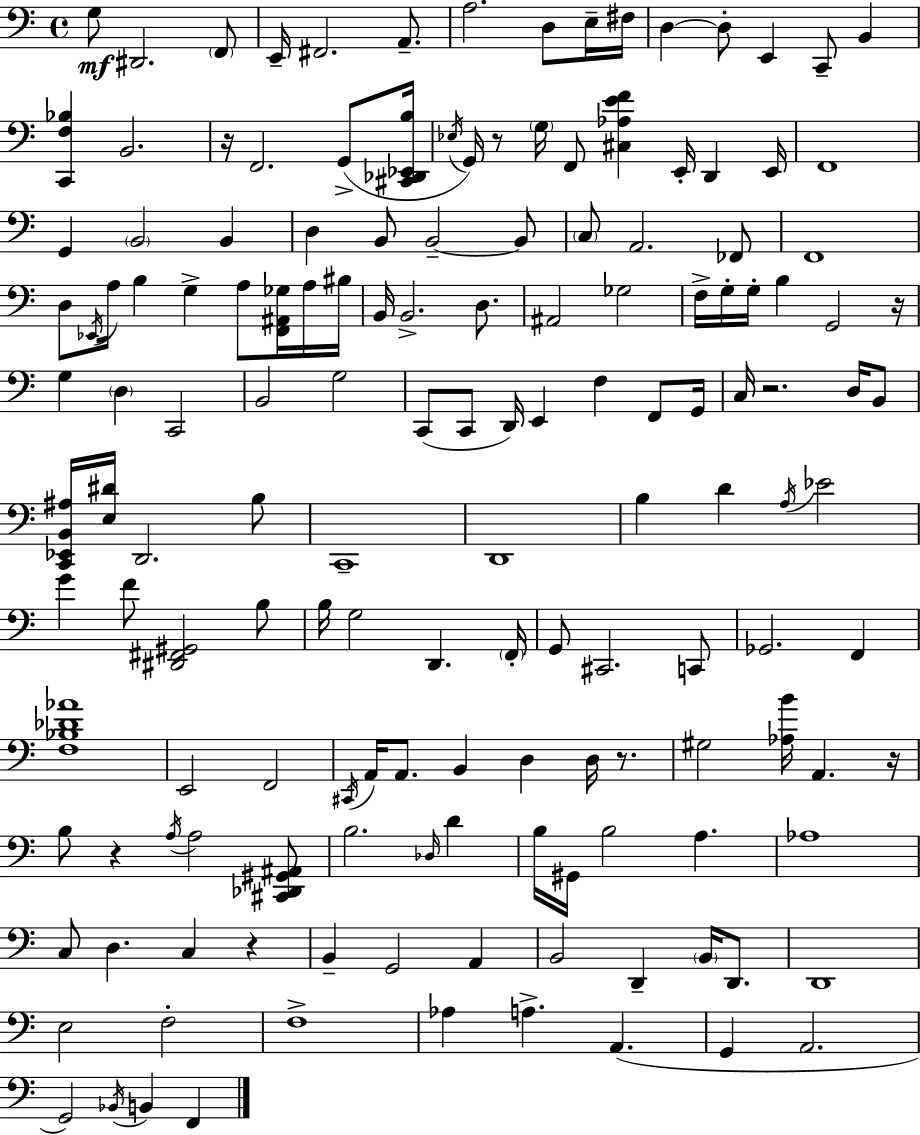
X:1
T:
M:C
L:1/8
K:Am clef=bass
!mf!G, ^D,,6 F,, | !tenuto!E,,/2 ^F,,6 !tenuto!A,,3/2 | A,6 D, !tenuto!E,/2 ^F,/2 | D,2- .D, E,,2 !tenuto!C,, B,,2 |
[C,,F,_B,]2 =B,,6 | z/2 F,,6 (!accent!G,, [^C,,_D,,_E,,B,]/2 | {/_E,/2} G,,/2) z G,/2 F,, [^C,_A,=EF]2 .=E,,/2 D,,2 =E,,/2 | F,,8 |
G,,2 B,,4 B,,2 | D,2 B,, !tenuto!B,,4- B,, | C, A,,6 _F,, | F,,8 |
D, {/_E,,/2} A,/2 B,2 !accent!G,2 A, [F,,^A,,_G,]/2 =A,/2 ^B,/2 | B,,/2 !accent!B,,6 D,3/2 | ^A,,4 _G,4 | !accent!F,/2 .G,/2 .G,/2 B,2 G,,4 z/2 |
G,2 D,2 C,,4 | B,,4 G,4 | (C,, C,, D,,/2) E,,2 F,2 F,, G,,/2 | C,/2 z6 D,/2 B,, |
[C,,_E,,B,,^A,]/2 [=E,^D]/2 =D,,6 B, | !tenuto!C,,8 | D,,8 | B,2 D2 {/A,/2} _E4 |
G2 F [^D,,^F,,^G,,]4 B, | B,/2 G,4 D,,3 .F,,/2 | G,, ^C,,6 =C,, | _G,,6 F,,2 |
[F,_B,_D_A]8 | E,,4 F,,4 | {/^C,,/2} A,,/2 A,,3/2 B,,2 D,2 D,/2 z3/2 | ^G,4 [_A,B]/2 =A,,3 z/2 |
B, z2 {/A,/2} A,4 [^C,,_D,,^G,,^A,,] | B,6 {_D,/2} =D2 | B,/2 ^G,,/2 B,4 A,3 | _A,8 |
C, D,3 C,2 z2 | !tenuto!B,,2 G,,4 A,,2 | B,,4 !tenuto!D,,2 B,,/2 D,,3/2 | D,,8 |
E,4 .F,4 | !accent!F,8 | _A,2 !accent!=A,3 (=A,,3 | G,,2 A,,6 |
G,,4) {/_B,,/2} =B,,2 F,,2 |]